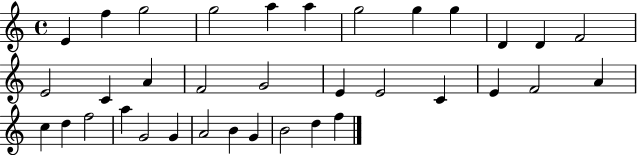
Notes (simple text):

E4/q F5/q G5/h G5/h A5/q A5/q G5/h G5/q G5/q D4/q D4/q F4/h E4/h C4/q A4/q F4/h G4/h E4/q E4/h C4/q E4/q F4/h A4/q C5/q D5/q F5/h A5/q G4/h G4/q A4/h B4/q G4/q B4/h D5/q F5/q